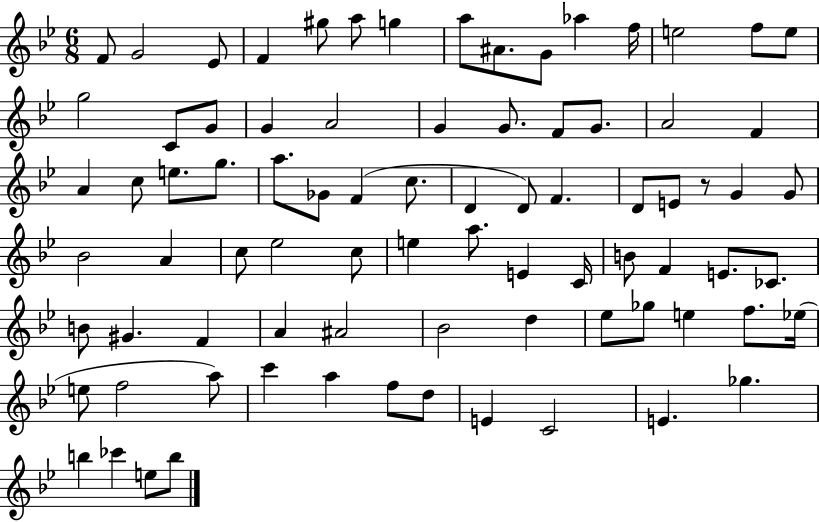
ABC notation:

X:1
T:
M:6/8
L:1/8
K:Bb
F G4 E | F2 ^g a =g2 | a ^A3/2 G _a2 f/2 | =e4 f =e |
g4 C G | G2 A4 | G2 G3/2 F G3/2 | A4 F2 |
A2 c =e3/2 g3/2 | a3/2 _G (F2 c3/2 | D2 D) F3 | D =E z G2 G |
B4 A2 | c e4 c | =e2 a3/2 =E2 C/2 | =B F2 =E3/2 _C3/2 |
=B ^G3 F2 | A2 ^A4 | B4 d2 | e _g =e2 f3/2 (_e/2 |
=e f4 a) | c'2 a2 f d | =E2 C4 | =E3 _g3 |
=b2 _c'2 =e =b |]